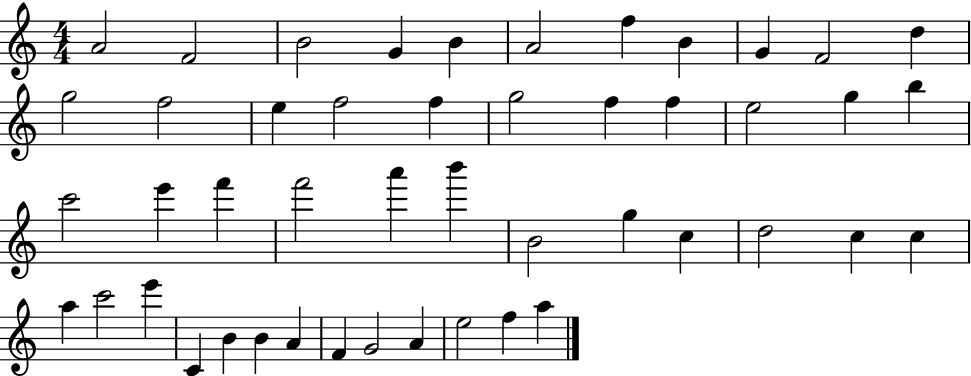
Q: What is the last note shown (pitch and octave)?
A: A5